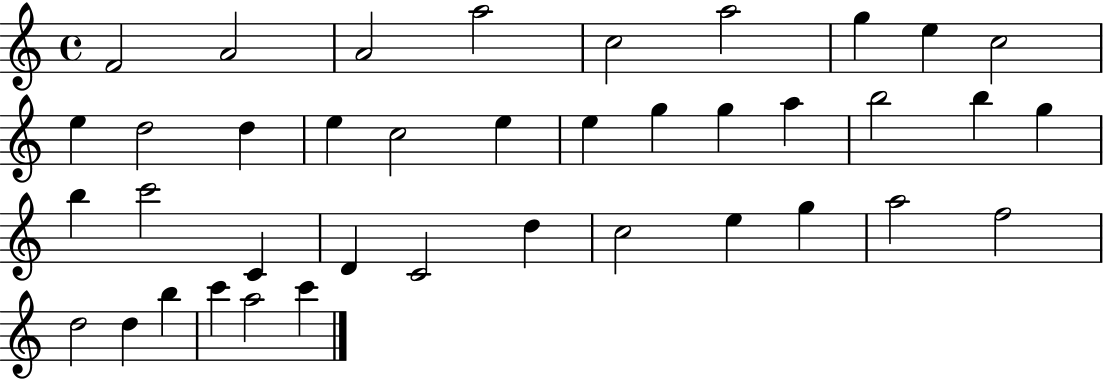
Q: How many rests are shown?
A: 0